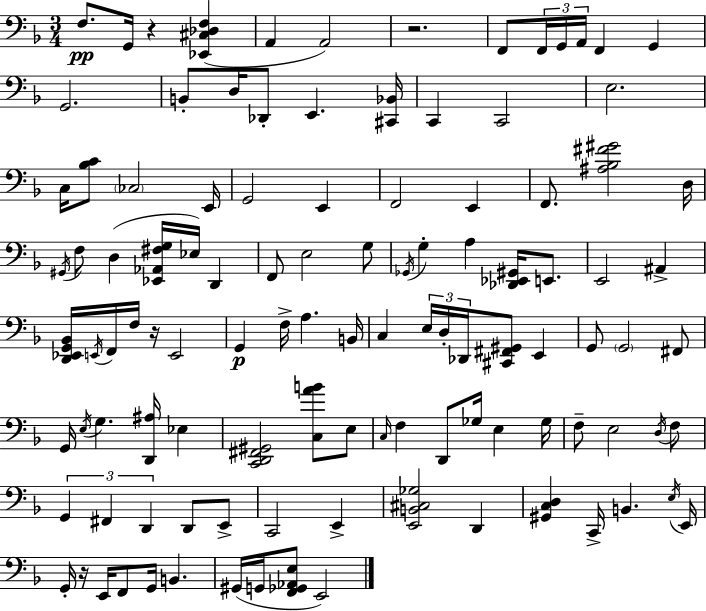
F3/e. G2/s R/q [Eb2,C#3,Db3,F3]/q A2/q A2/h R/h. F2/e 3(F2/s G2/s A2/s) F2/q G2/q G2/h. B2/e D3/s Db2/e E2/q. [C#2,Bb2]/s C2/q C2/h E3/h. C3/s [Bb3,C4]/e Cb3/h E2/s G2/h E2/q F2/h E2/q F2/e. [A#3,Bb3,F#4,G#4]/h D3/s {G#2/s} F3/e D3/q [Eb2,Ab2,F#3,G3]/s Eb3/s D2/q F2/e E3/h G3/e {Gb2/s} G3/q A3/q [Db2,Eb2,G#2]/s E2/e. E2/h A#2/q [D2,Eb2,G2,Bb2]/s {E2/s} F2/s F3/s R/s E2/h G2/q F3/s A3/q. B2/s C3/q 3(E3/s D3/s Db2/s) [C#2,F#2,G#2]/e E2/q G2/e G2/h F#2/e G2/s {E3/s} G3/q. [D2,A#3]/s Eb3/q [C2,D2,F#2,G#2]/h [C3,A4,B4]/e E3/e {C3/s} F3/q D2/e Gb3/s E3/q Gb3/s F3/e E3/h {D3/s} F3/e 3(G2/q F#2/q D2/q) D2/e E2/e C2/h E2/q [E2,B2,C#3,Gb3]/h D2/q [G#2,C3,D3]/q C2/s B2/q. {E3/s} E2/s G2/s R/s E2/s F2/e G2/s B2/q. G#2/s G2/s [F2,Gb2,Ab2,E3]/e E2/h